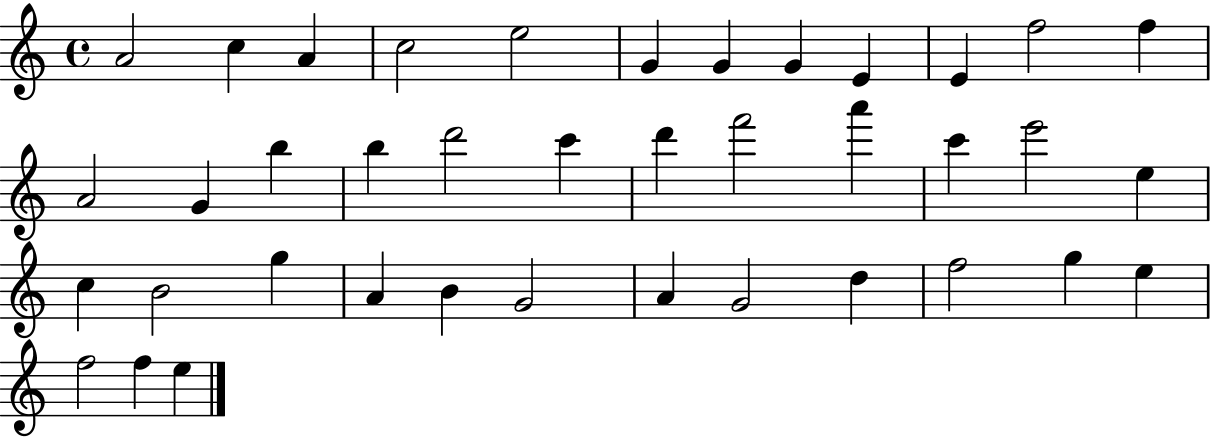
X:1
T:
M:C
L:1/8
K:C
A4 c2 A2 | c4 e4 | G2 G2 G2 E2 | E2 f4 f2 |
A4 G2 b2 | b2 d'4 c'2 | d'2 f'4 a'2 | c'2 e'4 e2 |
c2 B4 g2 | A2 B2 G4 | A2 G4 d2 | f4 g2 e2 |
f4 f2 e2 |]